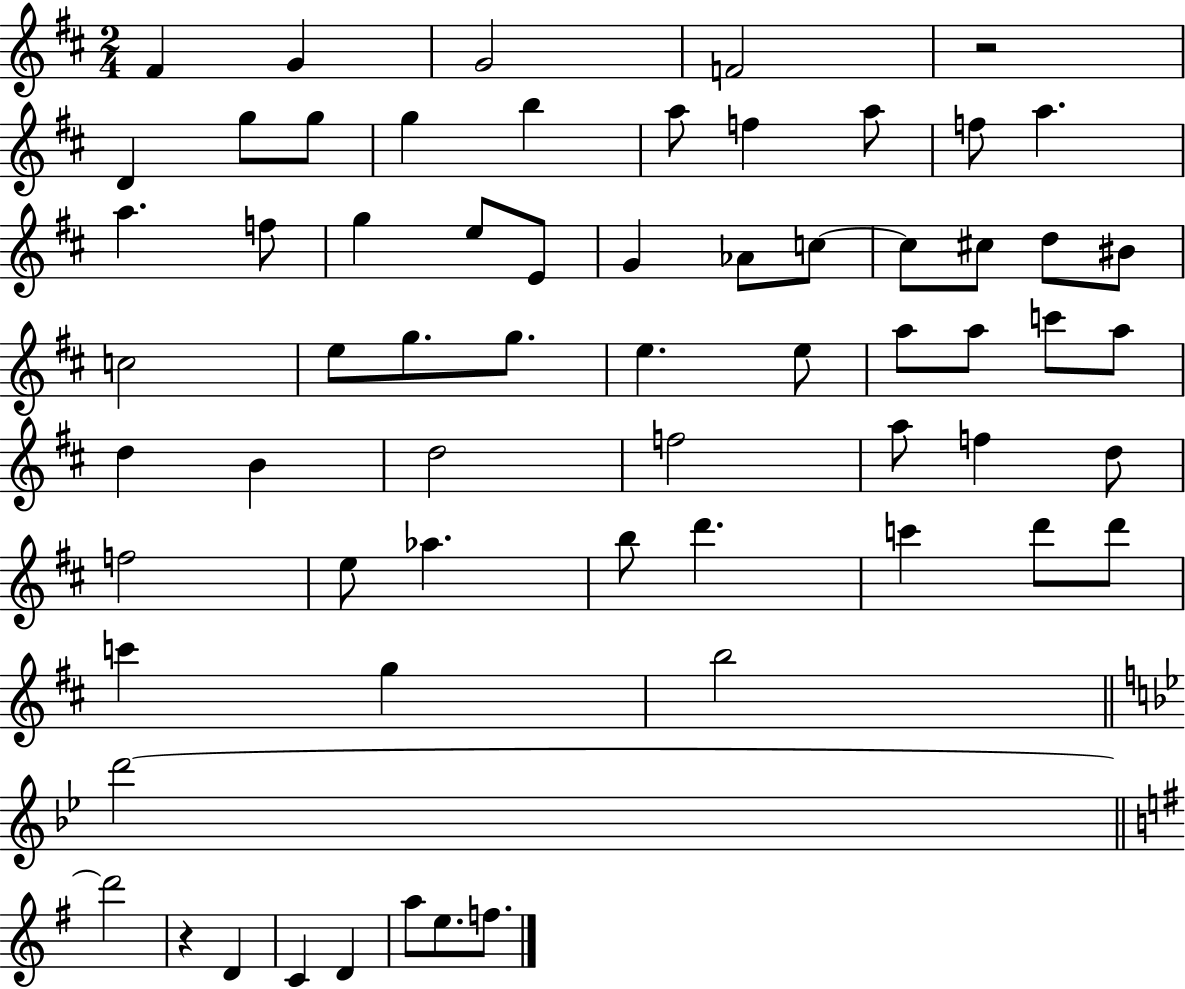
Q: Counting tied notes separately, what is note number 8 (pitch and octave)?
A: G5